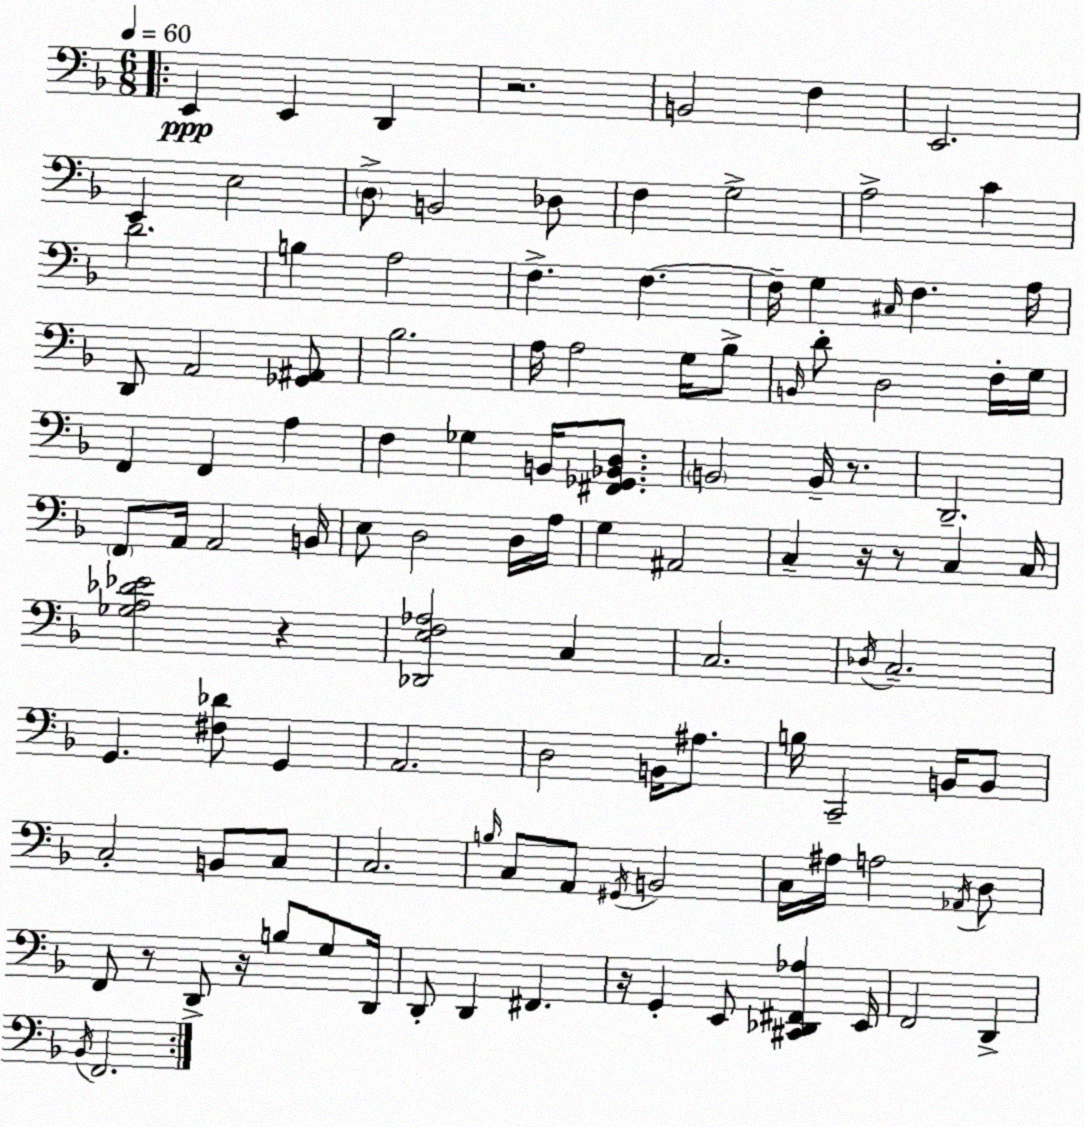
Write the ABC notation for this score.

X:1
T:
M:6/8
L:1/8
Q:1/4=60
K:F clef=bass
|: !ppp!E,,2 E,,2 D,,2 | z6 | =B,,4 F,2 | E,,6 |
E,,2 E,4 | !accent!D, =B,,4 _D, | F,2 !accent!G,4 | !accent!A,4 C2 |
D6 | =B,2 A,4 | !accent!F,3 F,3- | !tenuto!F,/2 G,2 {^C,/2} F,3 A,/2 |
D,, A,,4 [_G,,^A,,] | B,6 | A,/2 A,4 G,/2 !accent!B, | {=B,,/2} .D D,4 .F,/2 G,/2 |
F,,2 F,,2 A,2 | F,2 _G,2 =B,,/2 [^F,,_G,,_B,,D,]3/2 | =B,,4 !tenuto!=B,,/2 z3/2 | !tenuto!D,,6 |
F,, A,,/2 A,,4 =B,,/2 | E, D,4 D,/2 A,/2 | G,2 ^A,,4 | !tenuto!C,2 z/2 z C,2 C,/2 |
[_G,A,_D_E]4 z2 | [_D,,E,F,_A,]4 C,2 | C,6 | {/_D,/2} !tenuto!C,6 |
G,,3 [^F,_D] G,,2 | A,,6 | D,4 =B,,/2 ^A,3/2 | =B,/2 !tenuto!C,,4 =B,,/2 =B,, |
.C,4 =B,, C, | C,6 | {=B,/2} C, A,, {/^G,,/2} =B,,4 | C,/2 ^A,/2 =A,4 {/_A,,/2} D, |
F,, z !accent!D,, z/2 =B, G, D,,/2 | .D,, D,,2 ^F,,3 | z/2 .G,,2 E,, [^C,,_D,,^F,,_A,]2 E,,/2 | F,,4 !accent!D,,2 |
{/B,,/2} F,,6 :|